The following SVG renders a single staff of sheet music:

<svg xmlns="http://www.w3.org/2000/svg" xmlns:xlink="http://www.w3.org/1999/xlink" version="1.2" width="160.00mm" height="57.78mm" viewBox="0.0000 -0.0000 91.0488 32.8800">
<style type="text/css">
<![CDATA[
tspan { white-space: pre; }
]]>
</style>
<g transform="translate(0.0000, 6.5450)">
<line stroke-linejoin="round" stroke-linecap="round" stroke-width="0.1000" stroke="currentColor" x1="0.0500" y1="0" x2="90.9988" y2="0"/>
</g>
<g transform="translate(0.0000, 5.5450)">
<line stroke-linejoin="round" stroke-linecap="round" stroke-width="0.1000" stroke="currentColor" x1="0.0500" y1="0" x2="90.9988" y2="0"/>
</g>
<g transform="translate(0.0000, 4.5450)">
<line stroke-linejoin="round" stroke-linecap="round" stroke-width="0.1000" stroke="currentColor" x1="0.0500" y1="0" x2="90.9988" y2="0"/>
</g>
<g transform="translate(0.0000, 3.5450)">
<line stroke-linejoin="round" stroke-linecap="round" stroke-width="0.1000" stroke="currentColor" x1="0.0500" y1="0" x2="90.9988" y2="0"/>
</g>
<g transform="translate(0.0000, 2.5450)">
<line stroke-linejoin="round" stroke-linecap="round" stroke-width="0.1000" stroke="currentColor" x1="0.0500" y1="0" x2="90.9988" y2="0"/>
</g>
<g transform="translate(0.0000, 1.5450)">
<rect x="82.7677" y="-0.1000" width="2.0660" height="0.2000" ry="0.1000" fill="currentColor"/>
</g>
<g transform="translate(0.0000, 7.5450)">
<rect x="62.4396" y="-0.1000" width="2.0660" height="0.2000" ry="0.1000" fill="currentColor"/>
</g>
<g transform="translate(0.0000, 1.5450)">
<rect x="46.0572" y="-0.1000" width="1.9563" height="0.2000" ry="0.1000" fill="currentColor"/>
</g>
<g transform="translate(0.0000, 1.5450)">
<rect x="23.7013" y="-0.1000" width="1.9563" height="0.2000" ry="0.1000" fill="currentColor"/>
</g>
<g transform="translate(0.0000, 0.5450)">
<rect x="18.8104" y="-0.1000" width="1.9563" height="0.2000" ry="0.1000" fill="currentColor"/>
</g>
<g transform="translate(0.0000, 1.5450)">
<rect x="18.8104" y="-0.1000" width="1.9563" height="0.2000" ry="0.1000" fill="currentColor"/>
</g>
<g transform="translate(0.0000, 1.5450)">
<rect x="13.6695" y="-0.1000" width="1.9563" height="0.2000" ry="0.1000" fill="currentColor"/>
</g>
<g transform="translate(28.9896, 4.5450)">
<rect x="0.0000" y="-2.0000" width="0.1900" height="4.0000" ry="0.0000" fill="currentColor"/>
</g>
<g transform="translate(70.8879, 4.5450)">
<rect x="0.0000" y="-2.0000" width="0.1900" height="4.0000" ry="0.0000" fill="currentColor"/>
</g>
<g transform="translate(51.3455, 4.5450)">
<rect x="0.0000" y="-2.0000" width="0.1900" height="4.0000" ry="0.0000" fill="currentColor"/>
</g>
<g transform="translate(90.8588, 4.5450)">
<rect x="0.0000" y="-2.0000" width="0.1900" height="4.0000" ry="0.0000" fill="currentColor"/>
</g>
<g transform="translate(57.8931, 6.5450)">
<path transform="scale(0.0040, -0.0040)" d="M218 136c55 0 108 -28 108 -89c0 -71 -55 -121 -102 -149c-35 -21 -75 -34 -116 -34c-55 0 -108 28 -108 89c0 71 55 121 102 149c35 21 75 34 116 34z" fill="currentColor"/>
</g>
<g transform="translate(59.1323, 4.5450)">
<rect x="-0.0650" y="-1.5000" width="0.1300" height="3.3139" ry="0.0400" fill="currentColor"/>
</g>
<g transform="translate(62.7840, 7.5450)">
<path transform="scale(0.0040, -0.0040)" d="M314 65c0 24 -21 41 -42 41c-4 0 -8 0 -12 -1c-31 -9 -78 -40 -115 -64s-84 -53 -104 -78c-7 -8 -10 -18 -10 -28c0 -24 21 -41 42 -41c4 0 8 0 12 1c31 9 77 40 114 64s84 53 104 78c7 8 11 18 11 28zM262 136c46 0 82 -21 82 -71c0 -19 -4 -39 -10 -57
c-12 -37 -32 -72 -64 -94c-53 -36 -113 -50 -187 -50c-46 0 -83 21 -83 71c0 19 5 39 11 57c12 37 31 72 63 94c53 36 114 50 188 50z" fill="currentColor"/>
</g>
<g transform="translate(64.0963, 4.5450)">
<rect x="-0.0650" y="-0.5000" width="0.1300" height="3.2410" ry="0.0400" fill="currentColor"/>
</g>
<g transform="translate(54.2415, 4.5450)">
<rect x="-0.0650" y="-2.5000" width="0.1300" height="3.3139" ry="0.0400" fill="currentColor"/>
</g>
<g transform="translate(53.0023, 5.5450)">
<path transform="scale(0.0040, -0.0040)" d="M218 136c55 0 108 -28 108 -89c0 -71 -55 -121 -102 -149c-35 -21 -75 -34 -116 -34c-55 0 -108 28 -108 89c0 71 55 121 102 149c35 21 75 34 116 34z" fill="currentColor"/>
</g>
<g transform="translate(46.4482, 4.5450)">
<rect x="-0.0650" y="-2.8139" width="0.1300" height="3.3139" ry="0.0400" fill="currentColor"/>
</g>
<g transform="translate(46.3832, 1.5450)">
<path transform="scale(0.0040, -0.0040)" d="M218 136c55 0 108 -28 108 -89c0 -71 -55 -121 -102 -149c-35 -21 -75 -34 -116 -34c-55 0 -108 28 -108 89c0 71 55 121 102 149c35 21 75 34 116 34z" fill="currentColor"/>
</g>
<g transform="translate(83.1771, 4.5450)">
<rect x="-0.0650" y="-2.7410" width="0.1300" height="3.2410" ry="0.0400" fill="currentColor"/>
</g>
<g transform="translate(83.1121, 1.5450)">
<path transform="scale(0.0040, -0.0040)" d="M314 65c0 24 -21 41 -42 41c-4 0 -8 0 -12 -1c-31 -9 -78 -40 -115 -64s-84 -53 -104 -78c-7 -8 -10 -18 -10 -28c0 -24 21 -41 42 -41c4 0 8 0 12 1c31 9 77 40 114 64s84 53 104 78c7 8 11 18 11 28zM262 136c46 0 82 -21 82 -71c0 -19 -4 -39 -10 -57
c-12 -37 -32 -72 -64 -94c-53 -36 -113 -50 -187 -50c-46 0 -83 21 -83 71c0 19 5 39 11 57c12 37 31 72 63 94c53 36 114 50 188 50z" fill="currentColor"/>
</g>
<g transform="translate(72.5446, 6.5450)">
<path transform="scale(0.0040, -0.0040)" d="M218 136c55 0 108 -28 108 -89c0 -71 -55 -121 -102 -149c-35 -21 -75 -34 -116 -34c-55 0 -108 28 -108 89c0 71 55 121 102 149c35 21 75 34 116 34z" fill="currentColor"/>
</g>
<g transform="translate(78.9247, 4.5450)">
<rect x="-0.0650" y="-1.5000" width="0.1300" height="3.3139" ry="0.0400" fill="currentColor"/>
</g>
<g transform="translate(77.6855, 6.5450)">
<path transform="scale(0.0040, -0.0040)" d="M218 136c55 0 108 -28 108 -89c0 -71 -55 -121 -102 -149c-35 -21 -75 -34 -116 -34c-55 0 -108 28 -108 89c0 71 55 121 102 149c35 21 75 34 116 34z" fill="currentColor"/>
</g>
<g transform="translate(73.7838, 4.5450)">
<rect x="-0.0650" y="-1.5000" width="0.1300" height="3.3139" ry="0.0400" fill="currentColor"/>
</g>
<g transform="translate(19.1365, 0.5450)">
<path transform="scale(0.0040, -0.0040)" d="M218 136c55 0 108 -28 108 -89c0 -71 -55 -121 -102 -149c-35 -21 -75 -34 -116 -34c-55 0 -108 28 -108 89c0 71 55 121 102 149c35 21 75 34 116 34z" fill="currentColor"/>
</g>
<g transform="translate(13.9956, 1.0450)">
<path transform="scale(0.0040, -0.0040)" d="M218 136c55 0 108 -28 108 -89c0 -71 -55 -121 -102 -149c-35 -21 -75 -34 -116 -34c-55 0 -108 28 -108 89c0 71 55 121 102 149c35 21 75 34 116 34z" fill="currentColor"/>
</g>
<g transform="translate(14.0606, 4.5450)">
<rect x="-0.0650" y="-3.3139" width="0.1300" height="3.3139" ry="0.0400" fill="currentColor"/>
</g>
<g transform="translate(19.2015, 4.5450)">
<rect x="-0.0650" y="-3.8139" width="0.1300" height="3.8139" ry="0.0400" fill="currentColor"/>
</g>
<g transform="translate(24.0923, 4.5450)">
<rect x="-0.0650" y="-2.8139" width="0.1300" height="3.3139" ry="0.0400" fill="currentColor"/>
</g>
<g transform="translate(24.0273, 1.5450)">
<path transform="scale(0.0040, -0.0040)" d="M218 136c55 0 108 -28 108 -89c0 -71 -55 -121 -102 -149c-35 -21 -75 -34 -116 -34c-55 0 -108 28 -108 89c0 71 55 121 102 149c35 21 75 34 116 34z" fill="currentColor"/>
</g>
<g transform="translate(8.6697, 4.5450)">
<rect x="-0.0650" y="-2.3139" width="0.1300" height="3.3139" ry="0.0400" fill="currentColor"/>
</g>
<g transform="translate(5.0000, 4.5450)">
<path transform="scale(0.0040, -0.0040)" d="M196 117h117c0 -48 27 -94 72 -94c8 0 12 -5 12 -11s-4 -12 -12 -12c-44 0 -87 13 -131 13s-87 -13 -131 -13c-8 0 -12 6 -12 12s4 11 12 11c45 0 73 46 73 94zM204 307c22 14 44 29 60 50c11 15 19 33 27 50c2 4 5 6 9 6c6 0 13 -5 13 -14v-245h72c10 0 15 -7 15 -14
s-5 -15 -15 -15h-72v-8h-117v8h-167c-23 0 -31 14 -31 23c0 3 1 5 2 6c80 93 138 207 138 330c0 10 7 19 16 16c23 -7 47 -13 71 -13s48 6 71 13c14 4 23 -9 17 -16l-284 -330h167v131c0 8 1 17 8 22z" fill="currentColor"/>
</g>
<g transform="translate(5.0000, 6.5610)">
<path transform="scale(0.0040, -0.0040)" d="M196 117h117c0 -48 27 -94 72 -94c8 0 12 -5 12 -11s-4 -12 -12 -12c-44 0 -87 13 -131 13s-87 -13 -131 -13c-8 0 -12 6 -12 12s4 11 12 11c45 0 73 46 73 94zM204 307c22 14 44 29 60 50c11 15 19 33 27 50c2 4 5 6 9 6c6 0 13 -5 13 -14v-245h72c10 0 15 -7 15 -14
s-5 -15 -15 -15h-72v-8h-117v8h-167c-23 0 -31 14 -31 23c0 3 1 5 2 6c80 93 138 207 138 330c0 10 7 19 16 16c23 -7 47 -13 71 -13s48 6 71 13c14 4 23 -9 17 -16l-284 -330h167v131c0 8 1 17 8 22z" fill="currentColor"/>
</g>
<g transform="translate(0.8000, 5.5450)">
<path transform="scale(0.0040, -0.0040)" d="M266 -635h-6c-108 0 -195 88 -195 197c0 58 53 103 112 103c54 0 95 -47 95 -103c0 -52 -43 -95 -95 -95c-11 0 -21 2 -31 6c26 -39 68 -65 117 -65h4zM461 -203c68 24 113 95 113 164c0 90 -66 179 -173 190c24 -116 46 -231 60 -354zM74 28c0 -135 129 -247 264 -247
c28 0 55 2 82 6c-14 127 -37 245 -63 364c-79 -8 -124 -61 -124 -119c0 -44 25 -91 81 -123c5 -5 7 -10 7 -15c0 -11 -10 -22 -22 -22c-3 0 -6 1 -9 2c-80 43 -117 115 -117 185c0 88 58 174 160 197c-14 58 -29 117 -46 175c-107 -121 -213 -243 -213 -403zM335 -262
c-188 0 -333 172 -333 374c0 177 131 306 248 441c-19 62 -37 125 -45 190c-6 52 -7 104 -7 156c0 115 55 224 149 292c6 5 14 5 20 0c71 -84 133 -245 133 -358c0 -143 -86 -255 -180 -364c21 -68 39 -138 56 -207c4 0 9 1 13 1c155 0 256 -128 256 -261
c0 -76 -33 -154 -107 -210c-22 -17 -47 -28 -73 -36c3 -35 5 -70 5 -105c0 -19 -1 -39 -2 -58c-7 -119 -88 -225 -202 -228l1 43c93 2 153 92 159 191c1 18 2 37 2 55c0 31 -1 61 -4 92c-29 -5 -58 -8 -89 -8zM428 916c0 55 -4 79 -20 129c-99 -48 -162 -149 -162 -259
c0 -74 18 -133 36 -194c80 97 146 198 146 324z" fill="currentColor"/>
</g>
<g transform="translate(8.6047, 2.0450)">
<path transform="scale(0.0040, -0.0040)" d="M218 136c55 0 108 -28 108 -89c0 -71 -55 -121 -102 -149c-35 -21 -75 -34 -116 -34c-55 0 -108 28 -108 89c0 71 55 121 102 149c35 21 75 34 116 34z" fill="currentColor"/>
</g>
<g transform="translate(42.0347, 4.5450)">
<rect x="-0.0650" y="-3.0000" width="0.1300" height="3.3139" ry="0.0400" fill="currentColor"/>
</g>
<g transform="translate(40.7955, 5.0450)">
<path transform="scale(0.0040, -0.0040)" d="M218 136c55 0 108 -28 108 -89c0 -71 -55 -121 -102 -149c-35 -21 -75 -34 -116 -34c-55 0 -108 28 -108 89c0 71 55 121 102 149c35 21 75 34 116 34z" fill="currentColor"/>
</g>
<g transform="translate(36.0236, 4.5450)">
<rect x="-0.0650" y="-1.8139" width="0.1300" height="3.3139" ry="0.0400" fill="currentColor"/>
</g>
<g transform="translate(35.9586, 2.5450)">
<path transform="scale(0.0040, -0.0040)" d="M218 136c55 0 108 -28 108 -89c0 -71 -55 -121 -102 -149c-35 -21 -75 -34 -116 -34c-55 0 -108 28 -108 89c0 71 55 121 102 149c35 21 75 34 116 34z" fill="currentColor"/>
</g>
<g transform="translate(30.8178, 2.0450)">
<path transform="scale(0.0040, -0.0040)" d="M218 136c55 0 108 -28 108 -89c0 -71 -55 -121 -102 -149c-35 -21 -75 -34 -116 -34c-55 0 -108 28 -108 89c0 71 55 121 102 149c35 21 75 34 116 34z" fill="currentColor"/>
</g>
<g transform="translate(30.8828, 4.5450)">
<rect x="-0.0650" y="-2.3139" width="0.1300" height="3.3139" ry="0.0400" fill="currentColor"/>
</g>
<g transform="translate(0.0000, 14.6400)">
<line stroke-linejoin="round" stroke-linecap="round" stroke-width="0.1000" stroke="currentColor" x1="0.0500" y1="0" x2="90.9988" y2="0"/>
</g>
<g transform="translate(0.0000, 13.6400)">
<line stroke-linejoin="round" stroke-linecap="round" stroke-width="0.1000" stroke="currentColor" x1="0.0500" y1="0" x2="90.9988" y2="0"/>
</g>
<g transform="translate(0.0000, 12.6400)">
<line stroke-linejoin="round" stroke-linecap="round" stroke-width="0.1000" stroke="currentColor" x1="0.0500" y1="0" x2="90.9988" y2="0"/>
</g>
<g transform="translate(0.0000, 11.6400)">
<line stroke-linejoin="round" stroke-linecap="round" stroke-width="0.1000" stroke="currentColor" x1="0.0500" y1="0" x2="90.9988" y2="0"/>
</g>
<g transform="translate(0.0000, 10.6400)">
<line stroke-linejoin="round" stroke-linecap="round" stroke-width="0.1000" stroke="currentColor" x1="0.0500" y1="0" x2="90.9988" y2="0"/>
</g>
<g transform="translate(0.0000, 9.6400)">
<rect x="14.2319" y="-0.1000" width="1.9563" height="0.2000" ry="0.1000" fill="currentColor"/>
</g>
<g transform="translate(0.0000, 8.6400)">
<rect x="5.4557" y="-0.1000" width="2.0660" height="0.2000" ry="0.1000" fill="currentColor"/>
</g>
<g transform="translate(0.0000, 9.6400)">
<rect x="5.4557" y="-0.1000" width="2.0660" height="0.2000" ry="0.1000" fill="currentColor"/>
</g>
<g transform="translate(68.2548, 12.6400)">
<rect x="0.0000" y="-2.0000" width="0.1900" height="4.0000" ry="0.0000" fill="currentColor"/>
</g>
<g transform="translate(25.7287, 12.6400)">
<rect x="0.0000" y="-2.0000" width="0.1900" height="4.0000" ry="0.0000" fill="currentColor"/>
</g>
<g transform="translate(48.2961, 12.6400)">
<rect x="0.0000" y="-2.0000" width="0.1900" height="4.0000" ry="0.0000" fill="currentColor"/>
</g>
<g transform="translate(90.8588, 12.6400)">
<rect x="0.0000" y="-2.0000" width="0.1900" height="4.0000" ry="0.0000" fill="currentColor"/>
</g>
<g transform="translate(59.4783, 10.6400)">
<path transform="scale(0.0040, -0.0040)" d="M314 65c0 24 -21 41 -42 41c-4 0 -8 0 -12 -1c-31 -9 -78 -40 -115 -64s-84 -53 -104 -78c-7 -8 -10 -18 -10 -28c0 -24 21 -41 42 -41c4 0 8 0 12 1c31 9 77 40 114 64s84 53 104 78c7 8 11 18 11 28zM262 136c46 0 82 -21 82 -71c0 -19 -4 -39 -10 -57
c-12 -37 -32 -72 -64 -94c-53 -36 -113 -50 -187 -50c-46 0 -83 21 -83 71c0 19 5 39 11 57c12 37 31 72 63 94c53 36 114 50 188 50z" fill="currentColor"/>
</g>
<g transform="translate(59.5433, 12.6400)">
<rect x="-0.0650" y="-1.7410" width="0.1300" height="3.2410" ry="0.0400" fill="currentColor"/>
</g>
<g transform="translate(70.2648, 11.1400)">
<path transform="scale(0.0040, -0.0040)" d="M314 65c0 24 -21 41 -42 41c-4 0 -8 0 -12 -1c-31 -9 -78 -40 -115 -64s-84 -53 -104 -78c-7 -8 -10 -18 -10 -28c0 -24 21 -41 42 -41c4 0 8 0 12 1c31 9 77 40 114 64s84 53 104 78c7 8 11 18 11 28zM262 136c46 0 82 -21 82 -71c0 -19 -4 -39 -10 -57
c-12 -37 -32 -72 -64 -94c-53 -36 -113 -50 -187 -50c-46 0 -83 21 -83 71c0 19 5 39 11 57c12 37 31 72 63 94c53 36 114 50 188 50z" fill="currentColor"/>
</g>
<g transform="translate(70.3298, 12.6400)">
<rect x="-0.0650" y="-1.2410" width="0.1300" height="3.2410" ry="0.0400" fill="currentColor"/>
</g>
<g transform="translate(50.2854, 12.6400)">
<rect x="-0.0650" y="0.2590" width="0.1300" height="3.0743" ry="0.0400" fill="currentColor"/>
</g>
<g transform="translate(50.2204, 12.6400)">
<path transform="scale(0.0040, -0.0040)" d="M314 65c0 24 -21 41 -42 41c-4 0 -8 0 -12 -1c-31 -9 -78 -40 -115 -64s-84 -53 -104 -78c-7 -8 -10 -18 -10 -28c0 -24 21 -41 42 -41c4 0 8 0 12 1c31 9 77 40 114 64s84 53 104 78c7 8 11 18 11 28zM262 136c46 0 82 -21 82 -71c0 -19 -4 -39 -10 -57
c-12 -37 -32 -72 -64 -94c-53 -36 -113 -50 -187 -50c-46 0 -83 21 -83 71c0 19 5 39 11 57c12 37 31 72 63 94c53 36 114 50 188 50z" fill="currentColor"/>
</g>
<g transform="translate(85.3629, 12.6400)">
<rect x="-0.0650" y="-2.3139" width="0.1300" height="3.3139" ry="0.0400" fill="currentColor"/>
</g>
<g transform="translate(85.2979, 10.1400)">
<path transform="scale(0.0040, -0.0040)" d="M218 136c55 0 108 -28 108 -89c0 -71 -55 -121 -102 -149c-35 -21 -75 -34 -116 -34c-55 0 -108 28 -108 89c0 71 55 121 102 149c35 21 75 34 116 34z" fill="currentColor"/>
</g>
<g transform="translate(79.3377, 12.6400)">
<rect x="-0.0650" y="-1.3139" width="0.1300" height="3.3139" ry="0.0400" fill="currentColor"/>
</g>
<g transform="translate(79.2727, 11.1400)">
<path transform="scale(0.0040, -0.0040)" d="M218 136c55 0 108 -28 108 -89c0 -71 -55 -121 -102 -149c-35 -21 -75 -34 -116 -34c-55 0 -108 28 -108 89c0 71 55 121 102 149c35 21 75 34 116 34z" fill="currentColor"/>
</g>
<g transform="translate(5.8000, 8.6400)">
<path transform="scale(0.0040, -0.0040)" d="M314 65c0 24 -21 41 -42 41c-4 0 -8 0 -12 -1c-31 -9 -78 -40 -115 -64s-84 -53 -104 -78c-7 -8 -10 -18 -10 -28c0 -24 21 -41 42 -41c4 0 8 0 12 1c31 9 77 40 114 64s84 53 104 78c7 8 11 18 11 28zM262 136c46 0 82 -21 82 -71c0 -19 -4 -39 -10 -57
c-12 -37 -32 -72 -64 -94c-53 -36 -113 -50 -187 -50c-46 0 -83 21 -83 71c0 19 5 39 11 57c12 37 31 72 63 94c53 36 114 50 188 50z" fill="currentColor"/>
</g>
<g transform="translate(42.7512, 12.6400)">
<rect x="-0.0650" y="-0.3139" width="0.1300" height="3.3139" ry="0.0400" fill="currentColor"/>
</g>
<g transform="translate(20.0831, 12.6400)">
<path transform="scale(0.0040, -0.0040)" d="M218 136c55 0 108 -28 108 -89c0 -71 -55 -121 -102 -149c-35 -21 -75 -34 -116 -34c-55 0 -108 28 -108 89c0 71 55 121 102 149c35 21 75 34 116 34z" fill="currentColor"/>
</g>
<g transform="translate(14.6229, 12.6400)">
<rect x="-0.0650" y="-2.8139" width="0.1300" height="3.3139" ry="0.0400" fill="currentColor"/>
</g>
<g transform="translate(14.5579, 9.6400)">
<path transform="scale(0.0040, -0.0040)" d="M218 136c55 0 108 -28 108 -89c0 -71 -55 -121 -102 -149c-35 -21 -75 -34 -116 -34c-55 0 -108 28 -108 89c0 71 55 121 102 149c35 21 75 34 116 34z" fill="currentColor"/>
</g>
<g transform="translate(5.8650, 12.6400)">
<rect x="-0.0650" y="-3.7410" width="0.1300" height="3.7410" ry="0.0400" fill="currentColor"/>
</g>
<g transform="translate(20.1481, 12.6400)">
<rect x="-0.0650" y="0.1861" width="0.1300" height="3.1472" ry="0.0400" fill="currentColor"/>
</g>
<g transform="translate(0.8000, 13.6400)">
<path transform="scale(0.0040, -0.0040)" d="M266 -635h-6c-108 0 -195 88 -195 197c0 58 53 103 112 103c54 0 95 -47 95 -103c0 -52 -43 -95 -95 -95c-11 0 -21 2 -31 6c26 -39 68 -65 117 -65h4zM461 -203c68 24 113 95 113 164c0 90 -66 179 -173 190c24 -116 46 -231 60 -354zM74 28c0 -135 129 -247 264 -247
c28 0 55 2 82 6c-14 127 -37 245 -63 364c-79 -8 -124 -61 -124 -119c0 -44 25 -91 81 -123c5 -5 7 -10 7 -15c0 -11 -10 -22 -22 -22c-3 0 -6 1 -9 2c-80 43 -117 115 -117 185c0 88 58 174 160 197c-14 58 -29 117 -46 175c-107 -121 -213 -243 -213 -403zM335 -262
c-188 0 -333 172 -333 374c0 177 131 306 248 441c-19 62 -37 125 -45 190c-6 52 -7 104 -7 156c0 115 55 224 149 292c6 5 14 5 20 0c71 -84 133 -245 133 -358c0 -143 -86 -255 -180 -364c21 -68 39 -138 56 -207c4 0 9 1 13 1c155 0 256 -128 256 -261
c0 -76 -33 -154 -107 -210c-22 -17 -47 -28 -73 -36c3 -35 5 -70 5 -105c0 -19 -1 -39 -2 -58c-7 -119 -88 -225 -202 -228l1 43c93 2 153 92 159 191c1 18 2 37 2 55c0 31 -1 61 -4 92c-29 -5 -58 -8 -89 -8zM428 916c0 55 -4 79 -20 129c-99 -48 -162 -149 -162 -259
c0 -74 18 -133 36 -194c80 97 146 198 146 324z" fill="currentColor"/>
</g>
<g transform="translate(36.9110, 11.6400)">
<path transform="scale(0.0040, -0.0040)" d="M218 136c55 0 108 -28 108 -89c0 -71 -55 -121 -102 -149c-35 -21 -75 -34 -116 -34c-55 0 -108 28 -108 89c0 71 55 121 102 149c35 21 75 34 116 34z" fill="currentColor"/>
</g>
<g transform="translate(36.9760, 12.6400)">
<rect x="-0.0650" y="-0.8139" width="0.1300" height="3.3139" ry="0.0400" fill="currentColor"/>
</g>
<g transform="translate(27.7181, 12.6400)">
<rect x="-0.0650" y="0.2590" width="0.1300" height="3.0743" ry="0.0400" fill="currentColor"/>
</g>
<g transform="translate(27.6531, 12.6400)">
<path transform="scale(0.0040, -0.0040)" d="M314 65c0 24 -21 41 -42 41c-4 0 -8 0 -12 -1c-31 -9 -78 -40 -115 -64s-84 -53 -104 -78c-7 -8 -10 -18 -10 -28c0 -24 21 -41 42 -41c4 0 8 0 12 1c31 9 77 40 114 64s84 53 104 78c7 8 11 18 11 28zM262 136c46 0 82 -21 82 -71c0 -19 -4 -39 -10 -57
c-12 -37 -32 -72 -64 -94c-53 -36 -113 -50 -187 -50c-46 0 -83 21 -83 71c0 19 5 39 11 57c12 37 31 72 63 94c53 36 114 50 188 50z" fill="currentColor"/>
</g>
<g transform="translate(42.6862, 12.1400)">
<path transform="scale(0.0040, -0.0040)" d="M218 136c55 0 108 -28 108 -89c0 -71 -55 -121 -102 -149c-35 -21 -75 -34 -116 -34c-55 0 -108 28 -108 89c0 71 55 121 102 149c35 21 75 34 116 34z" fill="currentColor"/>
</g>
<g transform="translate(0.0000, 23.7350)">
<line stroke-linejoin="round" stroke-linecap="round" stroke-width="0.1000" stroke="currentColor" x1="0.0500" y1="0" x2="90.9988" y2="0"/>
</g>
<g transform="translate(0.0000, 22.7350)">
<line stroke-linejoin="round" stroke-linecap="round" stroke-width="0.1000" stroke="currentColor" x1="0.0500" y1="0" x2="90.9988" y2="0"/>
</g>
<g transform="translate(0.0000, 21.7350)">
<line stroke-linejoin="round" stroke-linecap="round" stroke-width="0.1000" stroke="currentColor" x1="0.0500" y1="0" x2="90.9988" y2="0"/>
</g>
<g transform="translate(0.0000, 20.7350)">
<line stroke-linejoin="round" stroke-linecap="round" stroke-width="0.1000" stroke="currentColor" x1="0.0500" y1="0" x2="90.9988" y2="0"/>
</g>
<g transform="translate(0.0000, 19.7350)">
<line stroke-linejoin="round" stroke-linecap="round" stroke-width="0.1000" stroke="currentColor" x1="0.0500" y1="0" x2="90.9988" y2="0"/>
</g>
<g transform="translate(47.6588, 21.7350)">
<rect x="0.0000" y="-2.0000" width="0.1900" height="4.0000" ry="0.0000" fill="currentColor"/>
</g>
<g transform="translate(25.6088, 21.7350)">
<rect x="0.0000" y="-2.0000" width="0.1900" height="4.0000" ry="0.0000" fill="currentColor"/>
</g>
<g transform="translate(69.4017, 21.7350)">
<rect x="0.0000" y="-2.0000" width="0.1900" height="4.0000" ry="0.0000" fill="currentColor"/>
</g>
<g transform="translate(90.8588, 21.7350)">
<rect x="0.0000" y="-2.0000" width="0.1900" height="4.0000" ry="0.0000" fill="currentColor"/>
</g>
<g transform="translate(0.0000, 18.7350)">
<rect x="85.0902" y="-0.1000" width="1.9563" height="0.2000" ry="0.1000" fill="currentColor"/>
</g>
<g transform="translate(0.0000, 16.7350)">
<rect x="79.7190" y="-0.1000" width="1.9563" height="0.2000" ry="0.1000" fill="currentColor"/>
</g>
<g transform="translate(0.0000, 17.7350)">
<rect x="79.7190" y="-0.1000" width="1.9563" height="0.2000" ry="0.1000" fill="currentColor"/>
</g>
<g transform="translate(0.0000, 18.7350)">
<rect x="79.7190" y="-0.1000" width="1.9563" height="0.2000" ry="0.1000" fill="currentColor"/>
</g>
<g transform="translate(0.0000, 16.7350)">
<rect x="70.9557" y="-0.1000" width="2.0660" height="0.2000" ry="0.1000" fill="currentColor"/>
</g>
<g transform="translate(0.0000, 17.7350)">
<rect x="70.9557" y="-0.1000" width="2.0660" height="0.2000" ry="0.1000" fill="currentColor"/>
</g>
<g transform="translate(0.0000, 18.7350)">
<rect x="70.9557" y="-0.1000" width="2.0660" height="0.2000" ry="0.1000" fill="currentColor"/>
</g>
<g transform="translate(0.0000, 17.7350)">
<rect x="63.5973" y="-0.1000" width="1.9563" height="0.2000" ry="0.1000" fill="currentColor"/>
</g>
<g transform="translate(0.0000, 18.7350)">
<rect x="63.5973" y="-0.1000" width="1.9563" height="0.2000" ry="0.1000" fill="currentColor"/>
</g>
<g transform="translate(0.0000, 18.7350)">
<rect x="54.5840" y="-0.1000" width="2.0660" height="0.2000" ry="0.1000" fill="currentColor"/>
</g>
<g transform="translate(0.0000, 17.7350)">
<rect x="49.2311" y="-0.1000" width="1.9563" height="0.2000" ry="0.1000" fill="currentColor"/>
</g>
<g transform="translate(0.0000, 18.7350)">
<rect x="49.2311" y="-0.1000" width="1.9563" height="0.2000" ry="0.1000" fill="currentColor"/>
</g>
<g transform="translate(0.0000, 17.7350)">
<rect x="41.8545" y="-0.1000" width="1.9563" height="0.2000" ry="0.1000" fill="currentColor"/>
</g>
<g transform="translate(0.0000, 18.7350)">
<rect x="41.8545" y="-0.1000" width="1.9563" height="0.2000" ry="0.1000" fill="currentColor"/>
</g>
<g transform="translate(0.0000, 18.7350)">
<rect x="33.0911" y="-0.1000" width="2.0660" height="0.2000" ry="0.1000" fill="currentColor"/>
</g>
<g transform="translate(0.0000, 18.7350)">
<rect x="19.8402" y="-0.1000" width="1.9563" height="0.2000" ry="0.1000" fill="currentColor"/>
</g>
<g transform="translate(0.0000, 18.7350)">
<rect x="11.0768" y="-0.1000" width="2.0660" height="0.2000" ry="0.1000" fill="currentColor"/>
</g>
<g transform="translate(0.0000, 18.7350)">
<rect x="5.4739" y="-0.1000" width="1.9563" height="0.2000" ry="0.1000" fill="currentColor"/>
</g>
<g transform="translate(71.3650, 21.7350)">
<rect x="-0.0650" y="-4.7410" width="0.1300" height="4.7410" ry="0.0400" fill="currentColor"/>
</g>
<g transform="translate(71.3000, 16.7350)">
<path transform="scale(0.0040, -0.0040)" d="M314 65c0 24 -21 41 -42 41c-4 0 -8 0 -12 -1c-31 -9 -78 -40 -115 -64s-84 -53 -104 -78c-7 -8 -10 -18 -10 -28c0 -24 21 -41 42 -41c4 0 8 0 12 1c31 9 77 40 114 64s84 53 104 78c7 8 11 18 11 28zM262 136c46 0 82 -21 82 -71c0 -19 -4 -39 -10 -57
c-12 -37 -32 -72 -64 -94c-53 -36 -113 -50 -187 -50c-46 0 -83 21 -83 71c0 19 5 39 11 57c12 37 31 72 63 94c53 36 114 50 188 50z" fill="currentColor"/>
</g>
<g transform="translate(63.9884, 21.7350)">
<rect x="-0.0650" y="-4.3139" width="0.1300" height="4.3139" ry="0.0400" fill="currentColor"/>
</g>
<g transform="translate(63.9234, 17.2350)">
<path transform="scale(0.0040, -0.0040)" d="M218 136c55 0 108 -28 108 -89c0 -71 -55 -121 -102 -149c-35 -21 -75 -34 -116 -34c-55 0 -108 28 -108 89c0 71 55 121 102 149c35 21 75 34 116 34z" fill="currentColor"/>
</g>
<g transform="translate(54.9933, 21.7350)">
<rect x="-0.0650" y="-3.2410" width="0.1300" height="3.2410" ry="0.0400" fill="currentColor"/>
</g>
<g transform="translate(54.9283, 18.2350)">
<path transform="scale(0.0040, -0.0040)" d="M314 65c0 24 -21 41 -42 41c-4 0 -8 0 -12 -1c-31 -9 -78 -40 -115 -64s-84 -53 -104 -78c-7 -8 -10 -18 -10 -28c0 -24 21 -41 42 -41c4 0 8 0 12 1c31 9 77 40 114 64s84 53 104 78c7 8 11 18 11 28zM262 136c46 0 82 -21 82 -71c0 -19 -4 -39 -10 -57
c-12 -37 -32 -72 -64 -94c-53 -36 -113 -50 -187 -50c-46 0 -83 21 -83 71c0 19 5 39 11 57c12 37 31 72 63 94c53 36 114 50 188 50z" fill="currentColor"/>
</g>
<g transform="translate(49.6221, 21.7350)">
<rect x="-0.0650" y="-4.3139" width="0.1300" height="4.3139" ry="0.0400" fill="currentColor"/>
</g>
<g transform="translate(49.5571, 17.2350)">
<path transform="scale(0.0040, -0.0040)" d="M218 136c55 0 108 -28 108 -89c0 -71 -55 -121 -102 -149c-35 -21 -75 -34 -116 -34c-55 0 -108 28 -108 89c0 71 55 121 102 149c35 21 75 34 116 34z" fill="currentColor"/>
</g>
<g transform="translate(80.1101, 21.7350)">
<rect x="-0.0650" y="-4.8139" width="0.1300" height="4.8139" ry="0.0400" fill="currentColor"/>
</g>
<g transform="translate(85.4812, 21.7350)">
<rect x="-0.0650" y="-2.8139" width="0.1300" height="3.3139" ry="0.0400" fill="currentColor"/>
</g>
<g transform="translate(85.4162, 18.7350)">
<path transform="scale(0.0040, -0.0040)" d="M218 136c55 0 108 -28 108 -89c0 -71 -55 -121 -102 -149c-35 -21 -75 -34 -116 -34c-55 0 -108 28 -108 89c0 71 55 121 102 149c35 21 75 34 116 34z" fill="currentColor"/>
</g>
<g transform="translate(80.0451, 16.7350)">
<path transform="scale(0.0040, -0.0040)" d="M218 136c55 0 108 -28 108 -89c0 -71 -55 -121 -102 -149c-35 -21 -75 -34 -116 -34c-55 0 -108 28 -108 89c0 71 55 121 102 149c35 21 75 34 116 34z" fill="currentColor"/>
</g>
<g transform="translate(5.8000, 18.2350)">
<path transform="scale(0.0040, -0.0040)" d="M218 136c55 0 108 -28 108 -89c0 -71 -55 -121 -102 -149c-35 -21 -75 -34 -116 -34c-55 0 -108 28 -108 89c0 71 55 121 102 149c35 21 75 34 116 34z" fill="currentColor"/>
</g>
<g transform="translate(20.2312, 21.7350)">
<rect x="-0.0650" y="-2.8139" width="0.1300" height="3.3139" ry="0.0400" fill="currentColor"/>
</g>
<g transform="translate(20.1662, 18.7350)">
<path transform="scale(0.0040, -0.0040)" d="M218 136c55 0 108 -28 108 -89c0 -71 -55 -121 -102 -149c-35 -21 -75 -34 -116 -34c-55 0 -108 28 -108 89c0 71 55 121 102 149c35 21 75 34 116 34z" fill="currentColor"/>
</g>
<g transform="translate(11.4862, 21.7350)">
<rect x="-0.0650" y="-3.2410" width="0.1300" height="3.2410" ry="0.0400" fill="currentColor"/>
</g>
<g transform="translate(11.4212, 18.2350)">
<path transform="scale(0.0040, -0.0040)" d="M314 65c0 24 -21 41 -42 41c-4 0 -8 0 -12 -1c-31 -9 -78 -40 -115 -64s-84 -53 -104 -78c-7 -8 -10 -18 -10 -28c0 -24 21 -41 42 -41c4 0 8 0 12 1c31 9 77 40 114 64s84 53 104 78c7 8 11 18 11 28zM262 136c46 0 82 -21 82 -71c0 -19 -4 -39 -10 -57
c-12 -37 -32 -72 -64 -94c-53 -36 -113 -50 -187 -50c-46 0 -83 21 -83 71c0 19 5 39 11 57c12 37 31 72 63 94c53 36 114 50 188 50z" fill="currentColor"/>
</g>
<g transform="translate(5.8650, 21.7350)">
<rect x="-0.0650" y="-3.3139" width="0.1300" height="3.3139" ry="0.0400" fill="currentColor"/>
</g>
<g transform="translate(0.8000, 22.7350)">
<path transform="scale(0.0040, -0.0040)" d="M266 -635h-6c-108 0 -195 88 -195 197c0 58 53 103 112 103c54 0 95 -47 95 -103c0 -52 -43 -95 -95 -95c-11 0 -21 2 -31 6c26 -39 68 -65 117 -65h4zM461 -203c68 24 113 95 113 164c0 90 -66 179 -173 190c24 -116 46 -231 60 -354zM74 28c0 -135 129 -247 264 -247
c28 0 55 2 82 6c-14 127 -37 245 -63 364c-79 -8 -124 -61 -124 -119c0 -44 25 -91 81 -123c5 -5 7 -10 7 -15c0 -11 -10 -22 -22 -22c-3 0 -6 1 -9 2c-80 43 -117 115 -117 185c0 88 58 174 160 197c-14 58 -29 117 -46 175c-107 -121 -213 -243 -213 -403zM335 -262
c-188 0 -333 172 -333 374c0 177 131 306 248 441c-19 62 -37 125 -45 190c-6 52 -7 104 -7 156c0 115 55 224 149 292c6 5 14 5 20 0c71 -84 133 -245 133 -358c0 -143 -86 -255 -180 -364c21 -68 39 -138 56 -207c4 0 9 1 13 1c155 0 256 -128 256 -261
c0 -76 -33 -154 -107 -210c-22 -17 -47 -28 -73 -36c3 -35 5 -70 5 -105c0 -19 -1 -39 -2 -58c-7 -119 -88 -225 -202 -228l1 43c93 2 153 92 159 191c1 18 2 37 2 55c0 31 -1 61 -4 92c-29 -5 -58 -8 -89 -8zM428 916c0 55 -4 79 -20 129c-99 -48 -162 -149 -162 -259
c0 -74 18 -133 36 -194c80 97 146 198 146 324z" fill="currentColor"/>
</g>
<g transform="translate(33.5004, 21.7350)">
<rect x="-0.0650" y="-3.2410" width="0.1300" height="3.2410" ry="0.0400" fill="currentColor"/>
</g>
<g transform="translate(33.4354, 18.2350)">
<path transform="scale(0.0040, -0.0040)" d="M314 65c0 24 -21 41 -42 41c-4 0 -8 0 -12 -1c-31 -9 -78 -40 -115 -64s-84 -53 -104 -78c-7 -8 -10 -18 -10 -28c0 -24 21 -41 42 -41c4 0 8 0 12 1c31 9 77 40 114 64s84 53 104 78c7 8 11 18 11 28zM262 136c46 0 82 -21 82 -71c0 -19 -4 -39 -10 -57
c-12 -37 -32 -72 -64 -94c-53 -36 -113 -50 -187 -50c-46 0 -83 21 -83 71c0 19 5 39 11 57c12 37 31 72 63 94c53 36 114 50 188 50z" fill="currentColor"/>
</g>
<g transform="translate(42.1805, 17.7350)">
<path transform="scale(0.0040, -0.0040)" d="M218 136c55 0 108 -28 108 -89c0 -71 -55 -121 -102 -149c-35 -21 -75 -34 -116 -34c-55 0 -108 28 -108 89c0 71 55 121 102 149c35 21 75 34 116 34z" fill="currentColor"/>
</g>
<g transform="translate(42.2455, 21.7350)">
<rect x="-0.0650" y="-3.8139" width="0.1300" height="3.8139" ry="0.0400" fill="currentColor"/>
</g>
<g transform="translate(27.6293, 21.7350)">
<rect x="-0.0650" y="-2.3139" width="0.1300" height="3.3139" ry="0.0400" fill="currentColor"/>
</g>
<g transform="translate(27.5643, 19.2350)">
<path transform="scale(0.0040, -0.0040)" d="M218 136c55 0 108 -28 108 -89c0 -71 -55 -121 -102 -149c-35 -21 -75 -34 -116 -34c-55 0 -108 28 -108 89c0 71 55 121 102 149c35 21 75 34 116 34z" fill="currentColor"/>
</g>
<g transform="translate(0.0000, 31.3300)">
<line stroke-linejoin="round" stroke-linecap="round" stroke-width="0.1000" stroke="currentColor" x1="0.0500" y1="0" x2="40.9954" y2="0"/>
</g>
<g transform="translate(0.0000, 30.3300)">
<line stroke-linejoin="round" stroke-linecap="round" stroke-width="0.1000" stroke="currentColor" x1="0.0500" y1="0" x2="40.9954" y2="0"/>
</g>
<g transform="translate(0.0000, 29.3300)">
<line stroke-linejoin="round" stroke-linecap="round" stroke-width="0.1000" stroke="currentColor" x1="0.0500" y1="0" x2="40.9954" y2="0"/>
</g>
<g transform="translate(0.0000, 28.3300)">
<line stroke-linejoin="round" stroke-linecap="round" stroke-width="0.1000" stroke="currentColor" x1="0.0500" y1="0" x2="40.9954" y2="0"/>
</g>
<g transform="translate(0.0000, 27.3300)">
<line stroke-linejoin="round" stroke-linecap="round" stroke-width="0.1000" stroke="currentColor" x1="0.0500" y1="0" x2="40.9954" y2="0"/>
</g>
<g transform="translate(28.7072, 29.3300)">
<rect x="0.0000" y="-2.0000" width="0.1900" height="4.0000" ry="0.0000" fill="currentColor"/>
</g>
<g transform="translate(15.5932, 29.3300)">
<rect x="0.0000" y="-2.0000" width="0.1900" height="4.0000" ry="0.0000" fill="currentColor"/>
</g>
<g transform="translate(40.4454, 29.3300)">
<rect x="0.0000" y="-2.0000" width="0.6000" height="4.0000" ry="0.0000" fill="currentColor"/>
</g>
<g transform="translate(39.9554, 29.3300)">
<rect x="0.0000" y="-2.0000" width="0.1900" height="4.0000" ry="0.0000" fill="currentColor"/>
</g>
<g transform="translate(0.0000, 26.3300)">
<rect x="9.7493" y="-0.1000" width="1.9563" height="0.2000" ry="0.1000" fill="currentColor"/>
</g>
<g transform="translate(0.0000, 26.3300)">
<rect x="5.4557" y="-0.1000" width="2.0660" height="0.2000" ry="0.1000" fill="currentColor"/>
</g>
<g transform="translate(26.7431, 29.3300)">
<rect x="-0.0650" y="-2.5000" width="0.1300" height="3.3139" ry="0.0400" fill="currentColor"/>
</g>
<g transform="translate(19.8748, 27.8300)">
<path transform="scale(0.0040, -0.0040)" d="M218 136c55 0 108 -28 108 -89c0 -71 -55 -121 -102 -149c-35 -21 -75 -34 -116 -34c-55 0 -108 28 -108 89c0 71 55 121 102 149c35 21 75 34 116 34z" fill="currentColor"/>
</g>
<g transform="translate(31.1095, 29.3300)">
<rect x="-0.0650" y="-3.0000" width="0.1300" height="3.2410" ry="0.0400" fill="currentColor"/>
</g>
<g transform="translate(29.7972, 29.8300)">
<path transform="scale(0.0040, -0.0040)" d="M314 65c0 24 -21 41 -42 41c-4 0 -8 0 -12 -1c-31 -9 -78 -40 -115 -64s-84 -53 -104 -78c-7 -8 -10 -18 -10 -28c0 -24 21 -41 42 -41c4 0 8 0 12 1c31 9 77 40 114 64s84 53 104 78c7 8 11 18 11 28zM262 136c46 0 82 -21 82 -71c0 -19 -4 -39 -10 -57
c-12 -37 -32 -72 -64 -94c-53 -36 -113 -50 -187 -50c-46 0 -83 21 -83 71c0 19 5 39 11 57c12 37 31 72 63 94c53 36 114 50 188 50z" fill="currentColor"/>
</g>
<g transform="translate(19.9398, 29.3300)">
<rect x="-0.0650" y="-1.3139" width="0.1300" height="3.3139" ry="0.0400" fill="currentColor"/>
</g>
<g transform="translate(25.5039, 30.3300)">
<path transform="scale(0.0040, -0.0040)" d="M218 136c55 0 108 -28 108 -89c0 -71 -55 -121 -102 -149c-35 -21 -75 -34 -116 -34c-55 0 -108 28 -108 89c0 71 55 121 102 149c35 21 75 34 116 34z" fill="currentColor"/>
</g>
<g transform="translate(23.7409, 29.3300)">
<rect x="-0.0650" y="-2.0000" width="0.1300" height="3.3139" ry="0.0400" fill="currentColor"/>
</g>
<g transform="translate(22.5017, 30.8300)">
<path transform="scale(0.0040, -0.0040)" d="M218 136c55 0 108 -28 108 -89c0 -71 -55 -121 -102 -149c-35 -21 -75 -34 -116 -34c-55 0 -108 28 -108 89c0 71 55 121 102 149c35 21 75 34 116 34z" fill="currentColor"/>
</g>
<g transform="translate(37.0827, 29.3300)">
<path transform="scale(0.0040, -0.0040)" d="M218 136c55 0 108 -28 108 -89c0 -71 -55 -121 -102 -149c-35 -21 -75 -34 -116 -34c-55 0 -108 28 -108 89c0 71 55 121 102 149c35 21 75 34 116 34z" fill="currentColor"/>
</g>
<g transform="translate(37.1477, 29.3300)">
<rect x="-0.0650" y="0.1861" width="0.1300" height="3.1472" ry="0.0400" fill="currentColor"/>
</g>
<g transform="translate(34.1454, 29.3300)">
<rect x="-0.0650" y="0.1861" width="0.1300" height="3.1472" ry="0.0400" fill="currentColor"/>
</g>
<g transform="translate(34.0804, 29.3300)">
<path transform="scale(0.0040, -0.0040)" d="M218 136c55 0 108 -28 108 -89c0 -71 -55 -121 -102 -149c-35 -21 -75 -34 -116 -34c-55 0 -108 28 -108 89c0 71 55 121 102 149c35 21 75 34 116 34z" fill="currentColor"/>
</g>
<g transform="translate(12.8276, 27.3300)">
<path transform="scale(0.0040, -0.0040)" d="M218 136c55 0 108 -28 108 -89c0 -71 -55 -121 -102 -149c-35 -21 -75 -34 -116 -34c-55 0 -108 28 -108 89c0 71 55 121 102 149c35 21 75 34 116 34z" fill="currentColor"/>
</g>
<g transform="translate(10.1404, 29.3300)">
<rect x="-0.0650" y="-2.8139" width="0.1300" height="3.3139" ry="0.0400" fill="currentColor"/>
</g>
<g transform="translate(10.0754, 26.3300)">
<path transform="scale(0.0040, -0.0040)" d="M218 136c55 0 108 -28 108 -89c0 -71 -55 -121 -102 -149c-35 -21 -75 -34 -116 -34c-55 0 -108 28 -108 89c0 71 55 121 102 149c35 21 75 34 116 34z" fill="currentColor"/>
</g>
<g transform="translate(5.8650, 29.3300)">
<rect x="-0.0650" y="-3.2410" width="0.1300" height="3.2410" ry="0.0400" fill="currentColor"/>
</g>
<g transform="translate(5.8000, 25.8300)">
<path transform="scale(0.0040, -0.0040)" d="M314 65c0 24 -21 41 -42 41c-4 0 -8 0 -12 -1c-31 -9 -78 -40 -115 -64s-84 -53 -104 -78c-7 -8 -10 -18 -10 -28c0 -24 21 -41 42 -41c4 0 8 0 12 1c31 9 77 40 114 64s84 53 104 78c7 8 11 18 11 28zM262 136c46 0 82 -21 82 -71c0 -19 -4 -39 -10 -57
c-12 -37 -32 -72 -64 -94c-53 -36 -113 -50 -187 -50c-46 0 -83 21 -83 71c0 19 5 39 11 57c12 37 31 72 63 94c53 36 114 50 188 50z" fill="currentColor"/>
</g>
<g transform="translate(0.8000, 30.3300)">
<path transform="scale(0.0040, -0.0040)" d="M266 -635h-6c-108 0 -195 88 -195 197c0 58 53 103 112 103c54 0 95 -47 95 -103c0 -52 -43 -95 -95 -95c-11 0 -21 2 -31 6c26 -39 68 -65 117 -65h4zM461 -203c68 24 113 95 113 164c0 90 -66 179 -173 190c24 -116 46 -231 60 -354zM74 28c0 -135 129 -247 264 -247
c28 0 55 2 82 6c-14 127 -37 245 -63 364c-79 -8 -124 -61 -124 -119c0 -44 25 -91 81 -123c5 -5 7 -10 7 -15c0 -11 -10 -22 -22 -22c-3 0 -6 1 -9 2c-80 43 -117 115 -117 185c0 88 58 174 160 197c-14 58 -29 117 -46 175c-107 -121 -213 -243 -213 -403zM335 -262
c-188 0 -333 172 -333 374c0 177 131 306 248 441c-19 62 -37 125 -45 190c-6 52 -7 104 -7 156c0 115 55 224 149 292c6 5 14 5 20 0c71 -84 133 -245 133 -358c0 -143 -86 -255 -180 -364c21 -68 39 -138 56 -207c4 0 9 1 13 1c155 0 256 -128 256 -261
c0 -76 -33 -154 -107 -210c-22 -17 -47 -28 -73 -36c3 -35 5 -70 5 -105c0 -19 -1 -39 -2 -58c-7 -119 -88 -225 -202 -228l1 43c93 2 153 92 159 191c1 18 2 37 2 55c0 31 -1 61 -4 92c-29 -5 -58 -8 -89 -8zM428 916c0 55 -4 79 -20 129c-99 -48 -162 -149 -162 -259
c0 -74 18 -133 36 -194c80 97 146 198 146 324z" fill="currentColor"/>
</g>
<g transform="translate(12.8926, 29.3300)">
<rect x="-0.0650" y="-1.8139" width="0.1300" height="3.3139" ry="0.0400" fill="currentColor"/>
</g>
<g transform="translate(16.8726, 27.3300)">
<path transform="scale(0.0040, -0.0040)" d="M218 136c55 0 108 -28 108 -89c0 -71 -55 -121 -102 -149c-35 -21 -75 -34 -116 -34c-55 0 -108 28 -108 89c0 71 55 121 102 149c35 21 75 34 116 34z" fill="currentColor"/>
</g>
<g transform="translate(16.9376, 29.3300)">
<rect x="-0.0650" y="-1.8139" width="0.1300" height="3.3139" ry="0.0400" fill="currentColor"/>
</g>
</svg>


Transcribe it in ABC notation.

X:1
T:
M:4/4
L:1/8
K:C
g2 b2 c'2 a2 | g2 f2 A2 a2 | G2 E2 C4 | E2 E2 a4 |
c'4 a2 B2 | B4 d2 c2 | B4 f4 | e4 e2 g2 |
b2 b4 a2 | g2 b4 c'2 | d'2 b4 d'2 | e'4 e'2 a2 |
b4 a2 f2 | f2 e2 F2 G2 | A4 B2 B2 |]